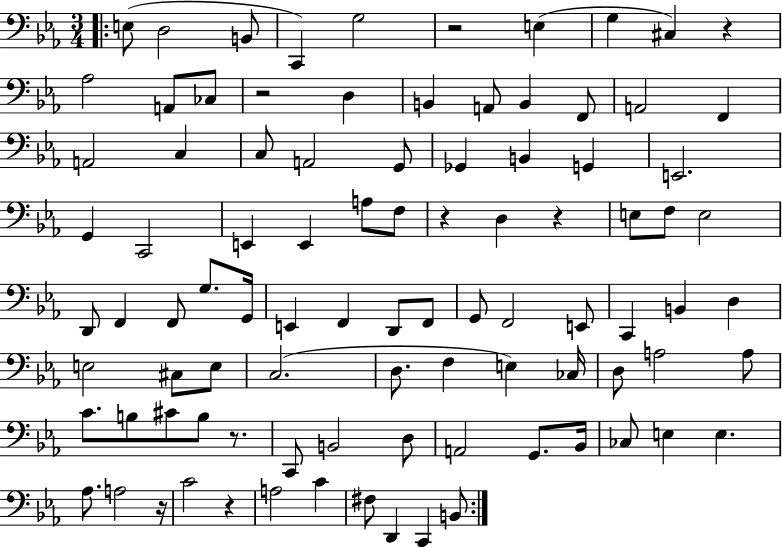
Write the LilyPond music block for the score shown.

{
  \clef bass
  \numericTimeSignature
  \time 3/4
  \key ees \major
  \repeat volta 2 { \bar ".|:" e8( d2 b,8 | c,4) g2 | r2 e4( | g4 cis4) r4 | \break aes2 a,8 ces8 | r2 d4 | b,4 a,8 b,4 f,8 | a,2 f,4 | \break a,2 c4 | c8 a,2 g,8 | ges,4 b,4 g,4 | e,2. | \break g,4 c,2 | e,4 e,4 a8 f8 | r4 d4 r4 | e8 f8 e2 | \break d,8 f,4 f,8 g8. g,16 | e,4 f,4 d,8 f,8 | g,8 f,2 e,8 | c,4 b,4 d4 | \break e2 cis8 e8 | c2.( | d8. f4 e4) ces16 | d8 a2 a8 | \break c'8. b8 cis'8 b8 r8. | c,8 b,2 d8 | a,2 g,8. bes,16 | ces8 e4 e4. | \break aes8. a2 r16 | c'2 r4 | a2 c'4 | fis8 d,4 c,4 b,8 | \break }
}